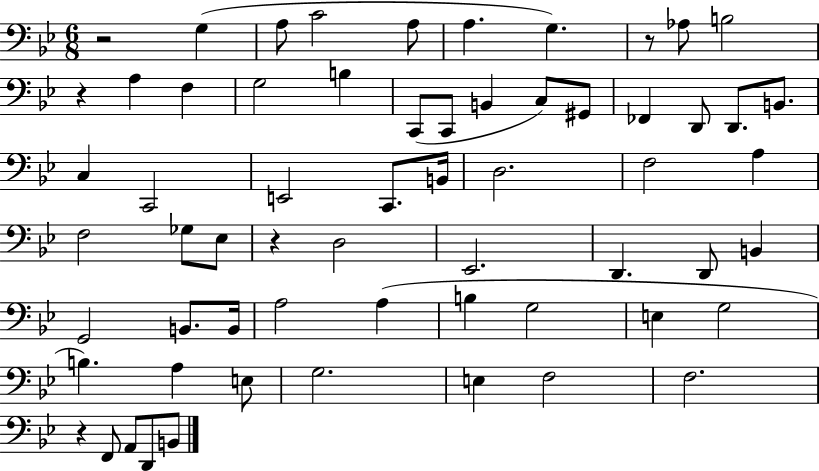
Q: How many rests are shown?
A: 5